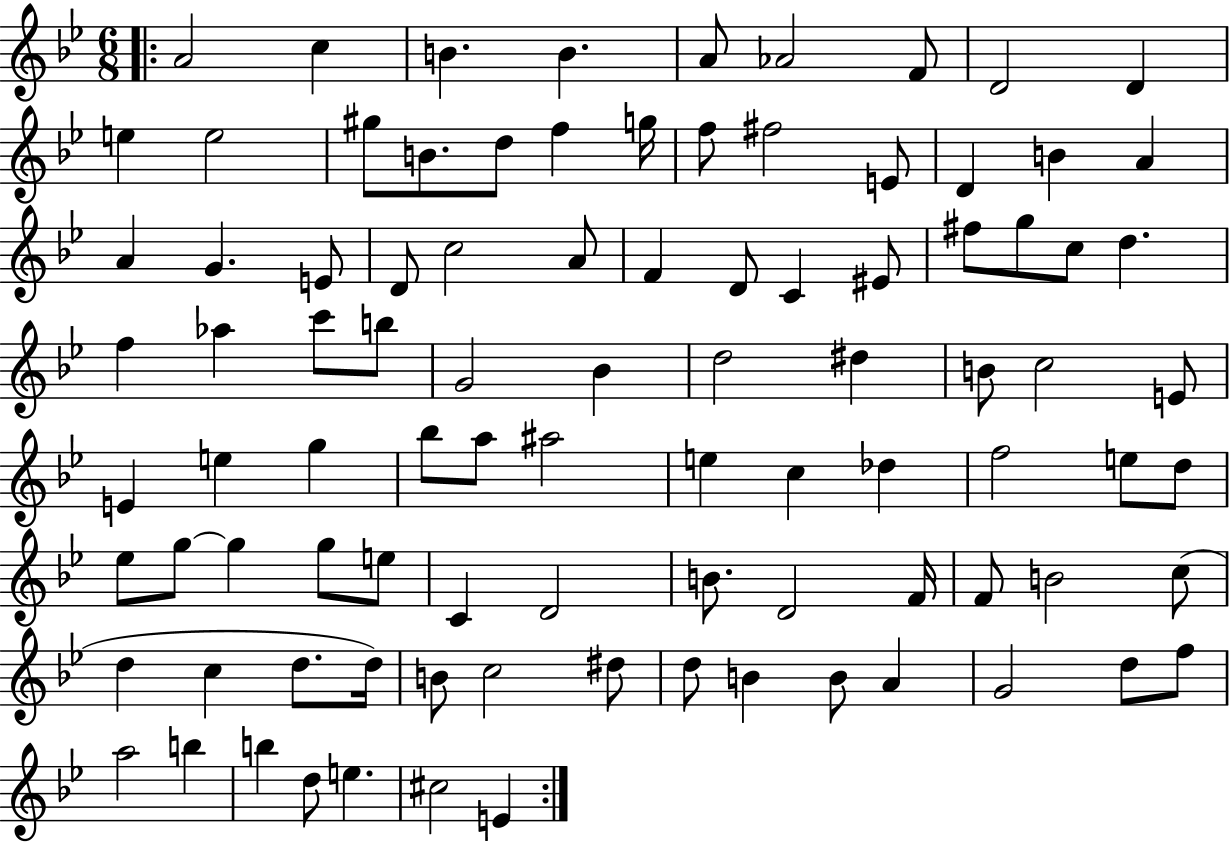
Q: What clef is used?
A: treble